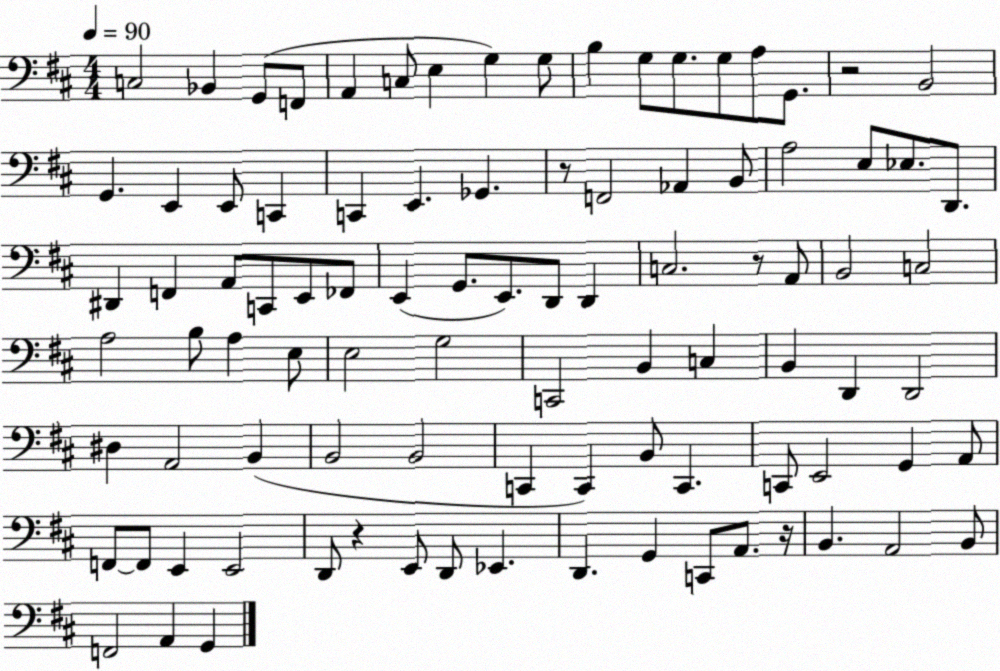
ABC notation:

X:1
T:
M:4/4
L:1/8
Q:1/4=90
K:D clef=bass
=C,4 _B,,2 (G,, =F,, | A,,2 =C, E,2 G,2) G, | B,2 G, G,3/2 G, A, G,,3/2 | z4 B,,4 |
G,,3 E,,2 E,, =C,,2 | =C,,2 E,,3 _G,,3 | z =F,,4 _A,,2 B,, | A,4 E, _E,3/2 D,,3/2 |
^D,,2 =F,,2 A,, =C,, E,, _F,, | (E,,2 G,,3/2 E,,3/2) D,, D,,2 | =C,6 z A,, | B,,4 =C,4 |
A,4 B, A,2 E, | E,4 G,4 | =C,,4 B,,2 =C,2 | B,,2 D,,2 D,,4 |
^D,2 A,,4 (B,,2 | B,,4 B,,4 | =C,,2 =C,,2) B,, =C,,3 | =C,, E,,4 G,,2 A,, |
=F,,- =F,, E,,2 E,,4 | D,, z2 E,, D,, _E,,3 | D,,3 G,,2 =C,, A,,3/2 z/2 | B,,3 A,,4 B,, |
=F,,4 A,,2 G,,2 |]